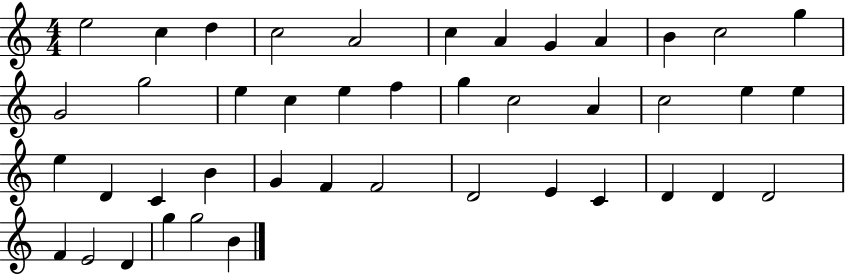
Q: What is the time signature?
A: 4/4